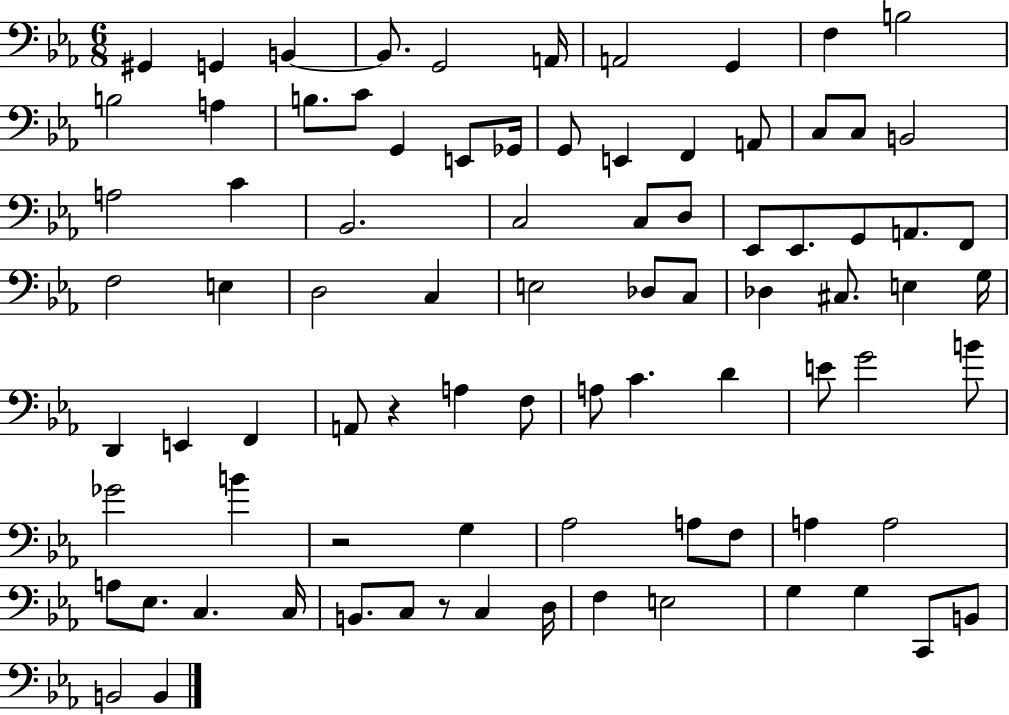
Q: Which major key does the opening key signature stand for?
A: Eb major